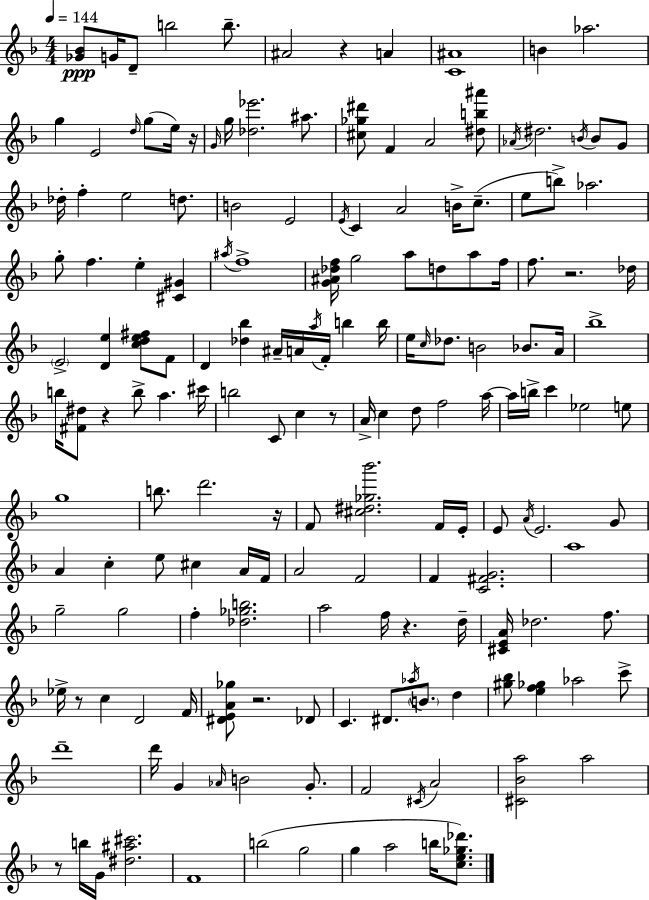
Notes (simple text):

[Gb4,Bb4]/e G4/s D4/e B5/h B5/e. A#4/h R/q A4/q [C4,A#4]/w B4/q Ab5/h. G5/q E4/h {D5/s} G5/e E5/s R/s {G4/s} G5/s [Db5,Eb6]/h. A#5/e. [C#5,Gb5,D#6]/e F4/q A4/h [D#5,B5,A#6]/e {Ab4/s} D#5/h. {B4/s} B4/e G4/e Db5/s F5/q E5/h D5/e. B4/h E4/h {E4/s} C4/q A4/h B4/s C5/e. E5/e B5/e Ab5/h. G5/e F5/q. E5/q [C#4,G#4]/q {A#5/s} F5/w [G4,A#4,Db5,F5]/s G5/h A5/e D5/e A5/e F5/s F5/e. R/h. Db5/s E4/h [D4,E5]/q [C5,D5,E5,F#5]/e F4/e D4/q [Db5,Bb5]/q A#4/s A4/s {A5/s} F4/s B5/q B5/s E5/s {C5/s} Db5/e. B4/h Bb4/e. A4/s Bb5/w B5/s [F#4,D#5]/e R/q B5/e A5/q. C#6/s B5/h C4/e C5/q R/e A4/s C5/q D5/e F5/h A5/s A5/s B5/s C6/q Eb5/h E5/e G5/w B5/e. D6/h. R/s F4/e [C#5,D#5,Gb5,Bb6]/h. F4/s E4/s E4/e {A4/s} E4/h. G4/e A4/q C5/q E5/e C#5/q A4/s F4/s A4/h F4/h F4/q [C4,F#4,G4]/h. A5/w G5/h G5/h F5/q [Db5,Gb5,B5]/h. A5/h F5/s R/q. D5/s [C#4,E4,A4]/s Db5/h. F5/e. Eb5/s R/e C5/q D4/h F4/s [D#4,E4,A4,Gb5]/e R/h. Db4/e C4/q. D#4/e. {Ab5/s} B4/e. D5/q [G#5,Bb5]/e [E5,F5,Gb5]/q Ab5/h C6/e D6/w D6/s G4/q {Ab4/s} B4/h G4/e. F4/h {C#4/s} A4/h [C#4,Bb4,A5]/h A5/h R/e B5/s G4/s [D#5,A#5,C#6]/h. F4/w B5/h G5/h G5/q A5/h B5/s [C5,E5,Gb5,Db6]/e.